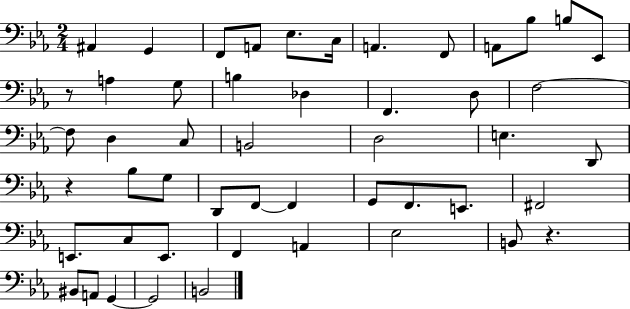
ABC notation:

X:1
T:
M:2/4
L:1/8
K:Eb clef=bass
^A,,2 G,,2 | F,, =A,, E,3/2 C,/2 | =A,,3 F,, | =A,, B, =B, E,, |
z =A,2 G, | =B,2 _D,2 | F,,3 D, | F,4- |
F, D,2 C, | =B,,4 | D,4 | =E,3 D,, |
z2 B, G, | D,, F,,- F,,2 | G,, F,,3/2 =E,,3/2 | ^F,,4 |
=E,,3/2 C, =E,,3/2 | F,,2 =A,,2 | E,4 | =B,, z3 |
^B,, =A,, G,,2- | G,,4 | =B,,4 |]